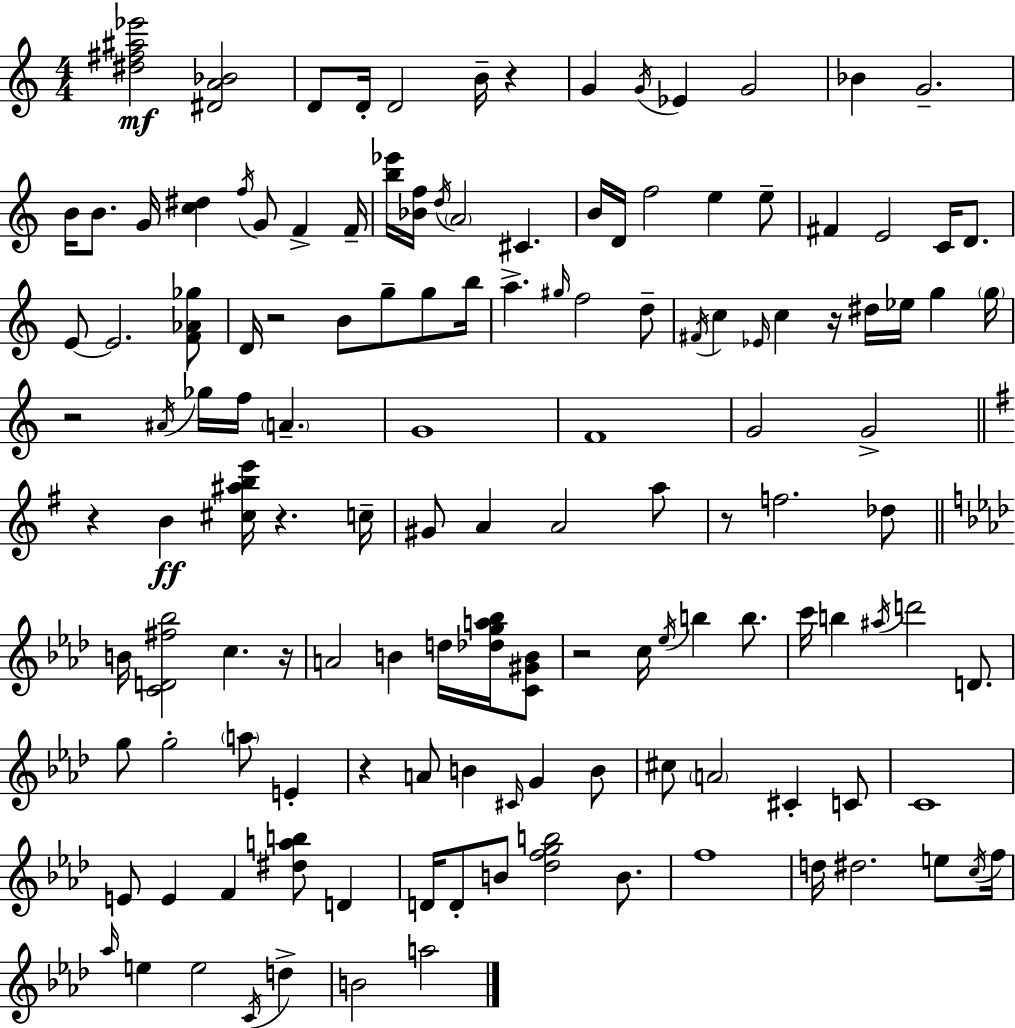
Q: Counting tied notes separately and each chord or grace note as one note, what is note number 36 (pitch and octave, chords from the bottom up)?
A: E4